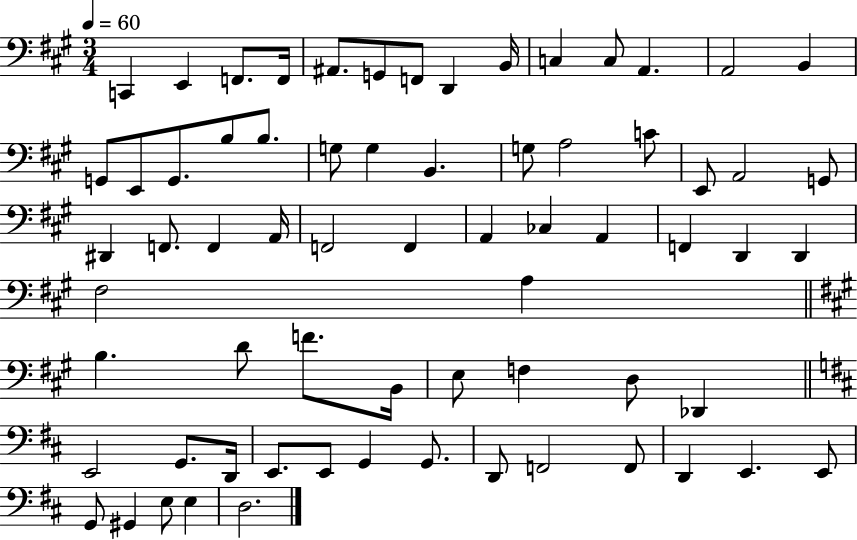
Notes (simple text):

C2/q E2/q F2/e. F2/s A#2/e. G2/e F2/e D2/q B2/s C3/q C3/e A2/q. A2/h B2/q G2/e E2/e G2/e. B3/e B3/e. G3/e G3/q B2/q. G3/e A3/h C4/e E2/e A2/h G2/e D#2/q F2/e. F2/q A2/s F2/h F2/q A2/q Cb3/q A2/q F2/q D2/q D2/q F#3/h A3/q B3/q. D4/e F4/e. B2/s E3/e F3/q D3/e Db2/q E2/h G2/e. D2/s E2/e. E2/e G2/q G2/e. D2/e F2/h F2/e D2/q E2/q. E2/e G2/e G#2/q E3/e E3/q D3/h.